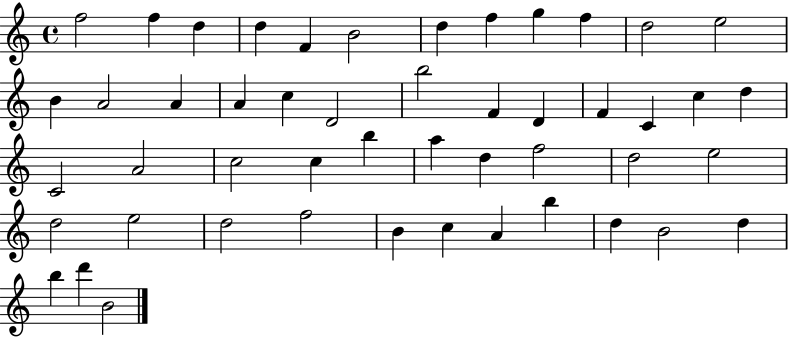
{
  \clef treble
  \time 4/4
  \defaultTimeSignature
  \key c \major
  f''2 f''4 d''4 | d''4 f'4 b'2 | d''4 f''4 g''4 f''4 | d''2 e''2 | \break b'4 a'2 a'4 | a'4 c''4 d'2 | b''2 f'4 d'4 | f'4 c'4 c''4 d''4 | \break c'2 a'2 | c''2 c''4 b''4 | a''4 d''4 f''2 | d''2 e''2 | \break d''2 e''2 | d''2 f''2 | b'4 c''4 a'4 b''4 | d''4 b'2 d''4 | \break b''4 d'''4 b'2 | \bar "|."
}